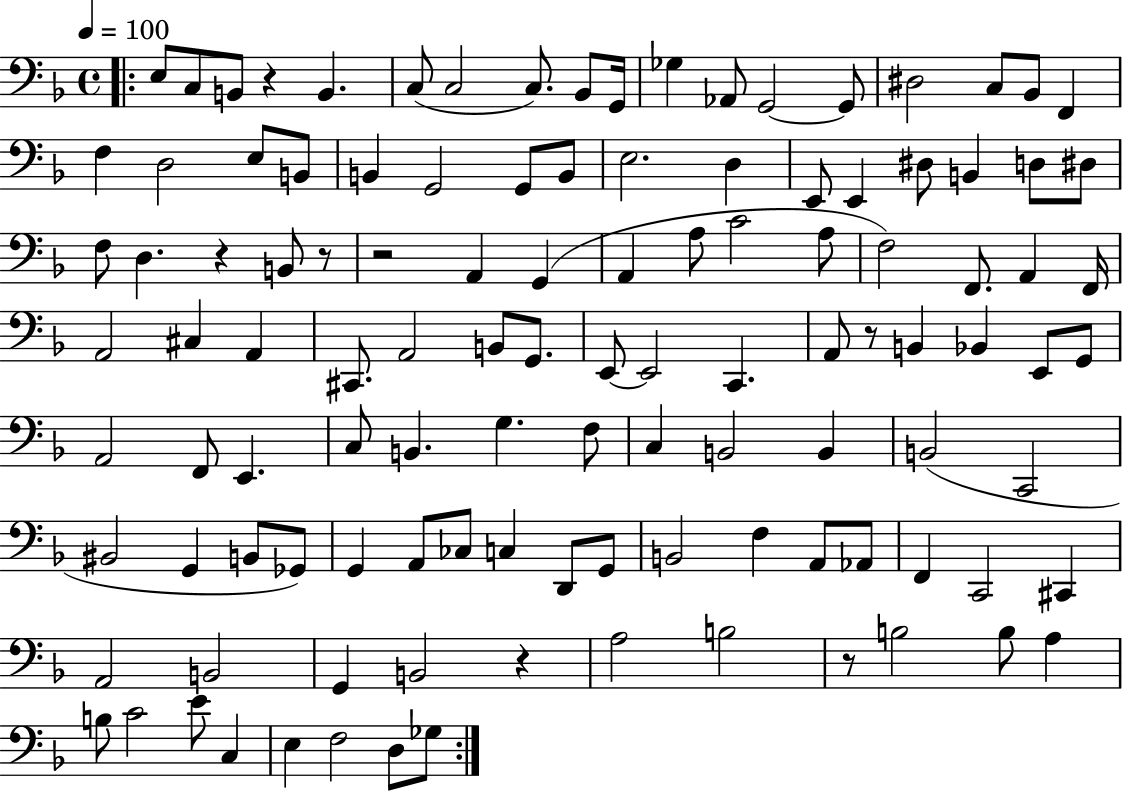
E3/e C3/e B2/e R/q B2/q. C3/e C3/h C3/e. Bb2/e G2/s Gb3/q Ab2/e G2/h G2/e D#3/h C3/e Bb2/e F2/q F3/q D3/h E3/e B2/e B2/q G2/h G2/e B2/e E3/h. D3/q E2/e E2/q D#3/e B2/q D3/e D#3/e F3/e D3/q. R/q B2/e R/e R/h A2/q G2/q A2/q A3/e C4/h A3/e F3/h F2/e. A2/q F2/s A2/h C#3/q A2/q C#2/e. A2/h B2/e G2/e. E2/e E2/h C2/q. A2/e R/e B2/q Bb2/q E2/e G2/e A2/h F2/e E2/q. C3/e B2/q. G3/q. F3/e C3/q B2/h B2/q B2/h C2/h B#2/h G2/q B2/e Gb2/e G2/q A2/e Cb3/e C3/q D2/e G2/e B2/h F3/q A2/e Ab2/e F2/q C2/h C#2/q A2/h B2/h G2/q B2/h R/q A3/h B3/h R/e B3/h B3/e A3/q B3/e C4/h E4/e C3/q E3/q F3/h D3/e Gb3/e